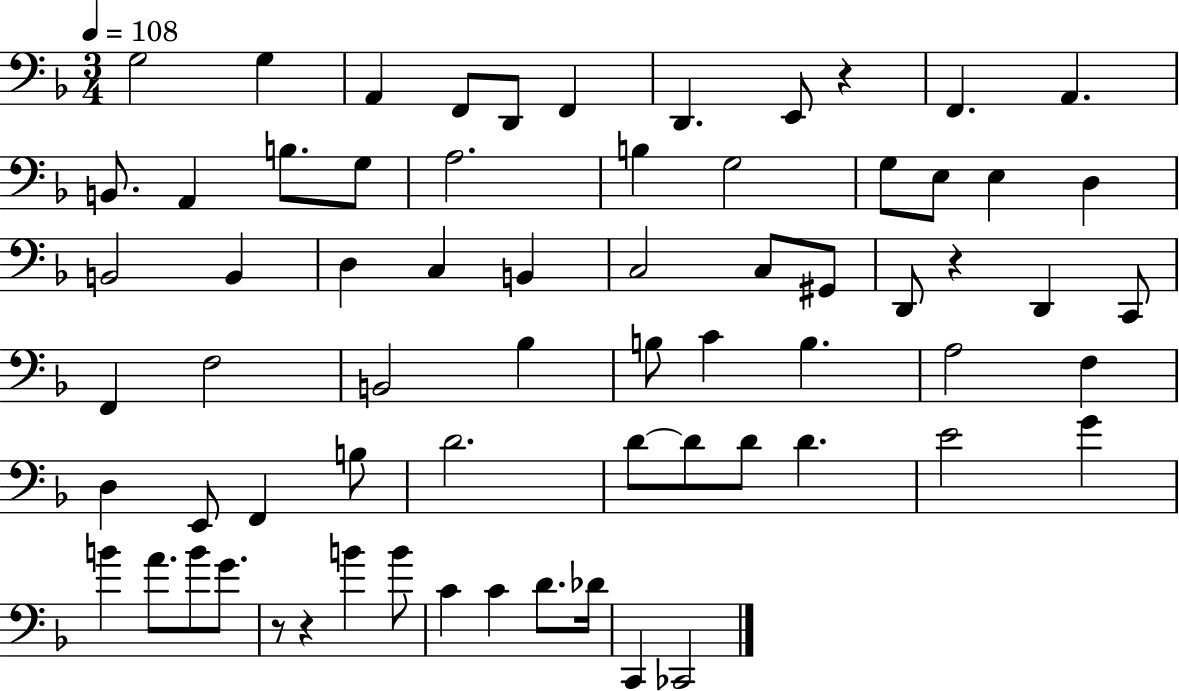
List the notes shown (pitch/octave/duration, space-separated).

G3/h G3/q A2/q F2/e D2/e F2/q D2/q. E2/e R/q F2/q. A2/q. B2/e. A2/q B3/e. G3/e A3/h. B3/q G3/h G3/e E3/e E3/q D3/q B2/h B2/q D3/q C3/q B2/q C3/h C3/e G#2/e D2/e R/q D2/q C2/e F2/q F3/h B2/h Bb3/q B3/e C4/q B3/q. A3/h F3/q D3/q E2/e F2/q B3/e D4/h. D4/e D4/e D4/e D4/q. E4/h G4/q B4/q A4/e. B4/e G4/e. R/e R/q B4/q B4/e C4/q C4/q D4/e. Db4/s C2/q Cb2/h